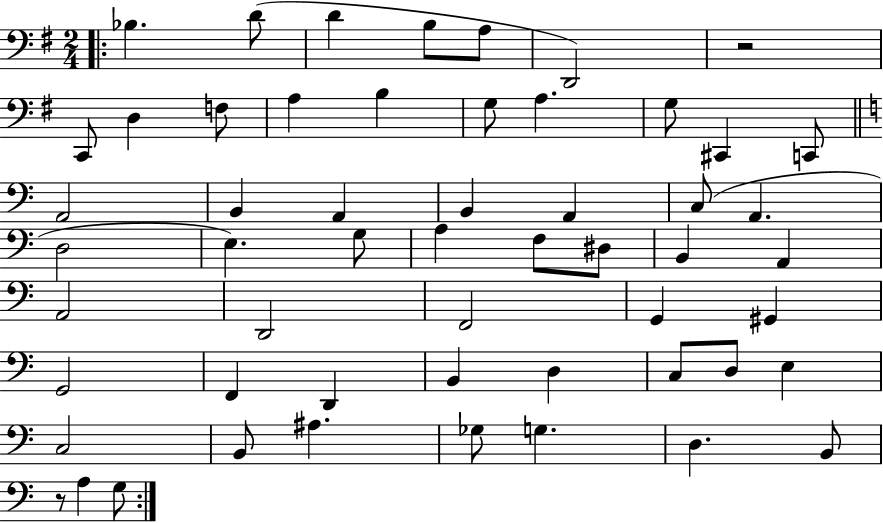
X:1
T:
M:2/4
L:1/8
K:G clef=bass
|: _B,3 (D | D2 B, A, | D,,4) | z4 |
C,, D,2 =F, | A,2 B,2 | G, A,3 | G, ^C,,2 =C,, ||
K:Am clef=bass
A,,4 | B,,2 A,,2 | B,,2 A,,2 | (C, A,,3 |
D,4 | E,3) G, | A,2 F, ^D, | B,,2 A,,2 |
A,,4 | D,,4 | F,,4 | G,,2 ^G,,2 |
G,,4 | F,,2 D,,2 | B,,2 D,2 | C, D, E,2 |
C,4 | B,, ^A,3 | _G, =G,3 | D,3 B,, |
z A,2 G, :|